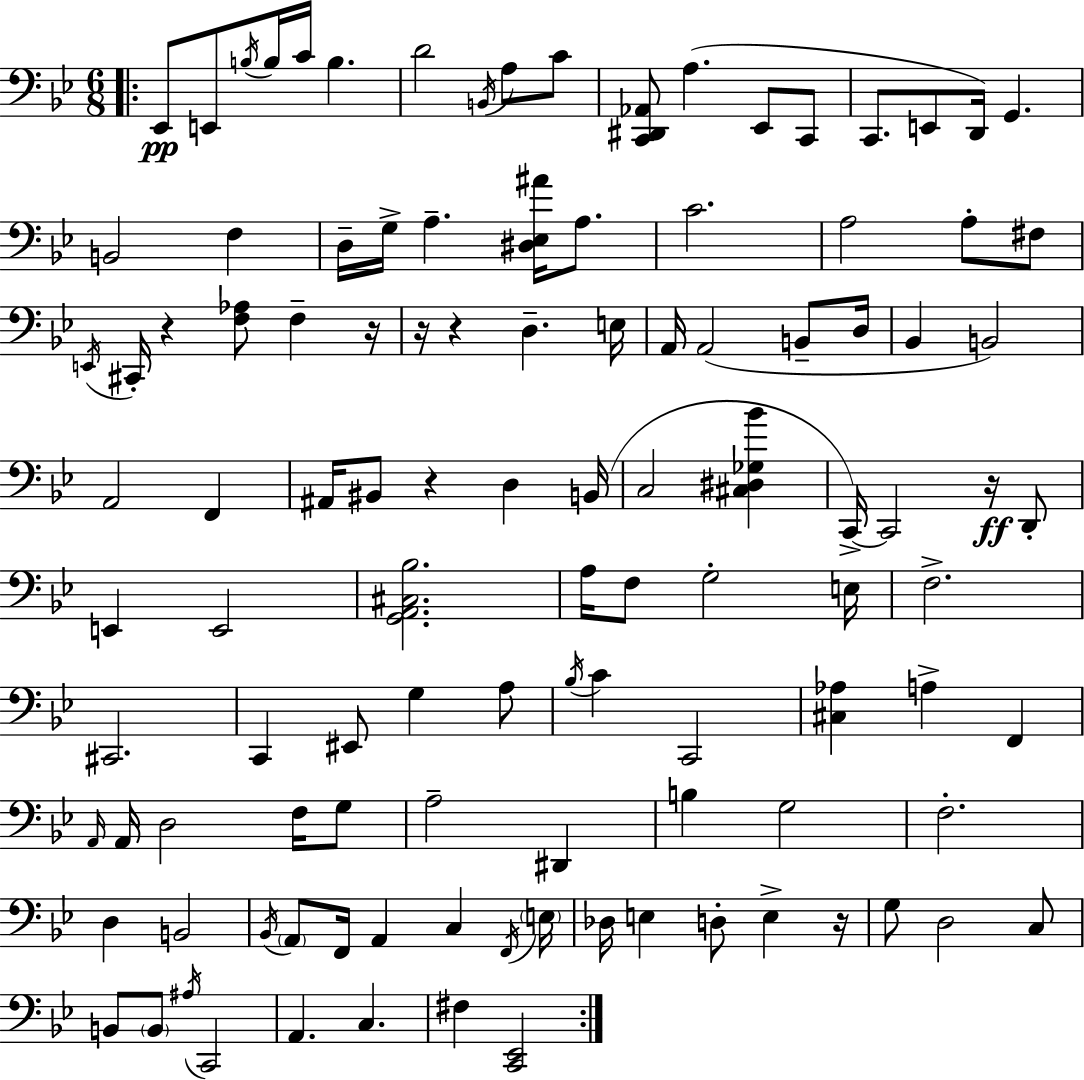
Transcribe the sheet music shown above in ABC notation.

X:1
T:
M:6/8
L:1/8
K:Bb clef=bass
|: !pp!E,, =E,, {/=B,/2} =B,/2 C/2 =B,3 | D4 {/=B,,/2} A, C | [C,,^D,,_A,,] (=A,3 E,, C,, | C,,3/2 =E,, D,,/2) G,,3 |
=B,,4 F,2 | !tenuto!D,/2 !accent!G,/2 !tenuto!A,3 [^D,E,^A]/2 =A,3/2 | C6 | A,4 .A, ^F, |
{/=E,,/2} .^C,,/2 z2 [F,_A,] !tenuto!F,2 z/2 | z/2 z2 !tenuto!D,3 =E,/2 | A,,/2 (A,,4 !tenuto!=B,, D,/2 | B,,2 =B,,4) |
A,,4 F,,2 | ^A,,/2 ^B,, z2 D,2 (=B,,/2 | C,4 [^C,^D,_G,B]2 | !accent!C,,/2-) C,,4 !ff!z/2 .D,, |
=E,,2 =E,,4 | [G,,A,,^C,B,]6 | A,/2 F, .G,4 =E,/2 | !accent!F,6 |
^C,,6 | C,,2 ^E,, G,2 A, | {/B,/2} C2 C,,4 | [^C,_A,]2 !accent!=A,2 F,,2 |
{A,,/2} A,,/2 D,4 F,/2 G, | !tenuto!A,4 ^D,,2 | =B,2 G,4 | .F,6 |
D,2 =B,,4 | {/B,,/2} A,, F,,/2 A,,2 C,2 {/F,,/2} =E,/2 | _D,/2 =E,2 .=D, !accent!=E,2 z/2 | G, D,4 C, |
=B,, =B,, {/^A,/2} C,,4 | A,,3 C,3 | ^F,2 [C,,E,,]4 :|